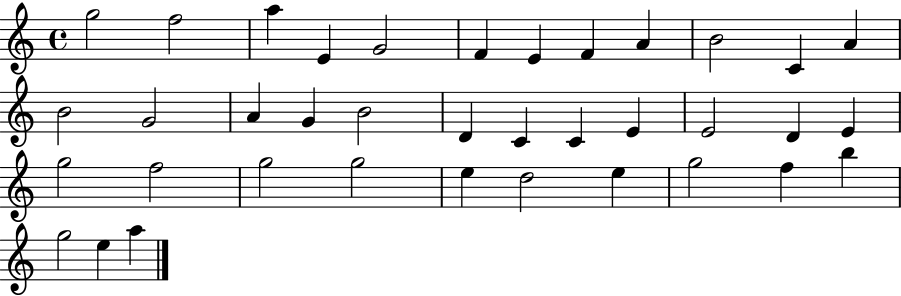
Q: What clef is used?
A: treble